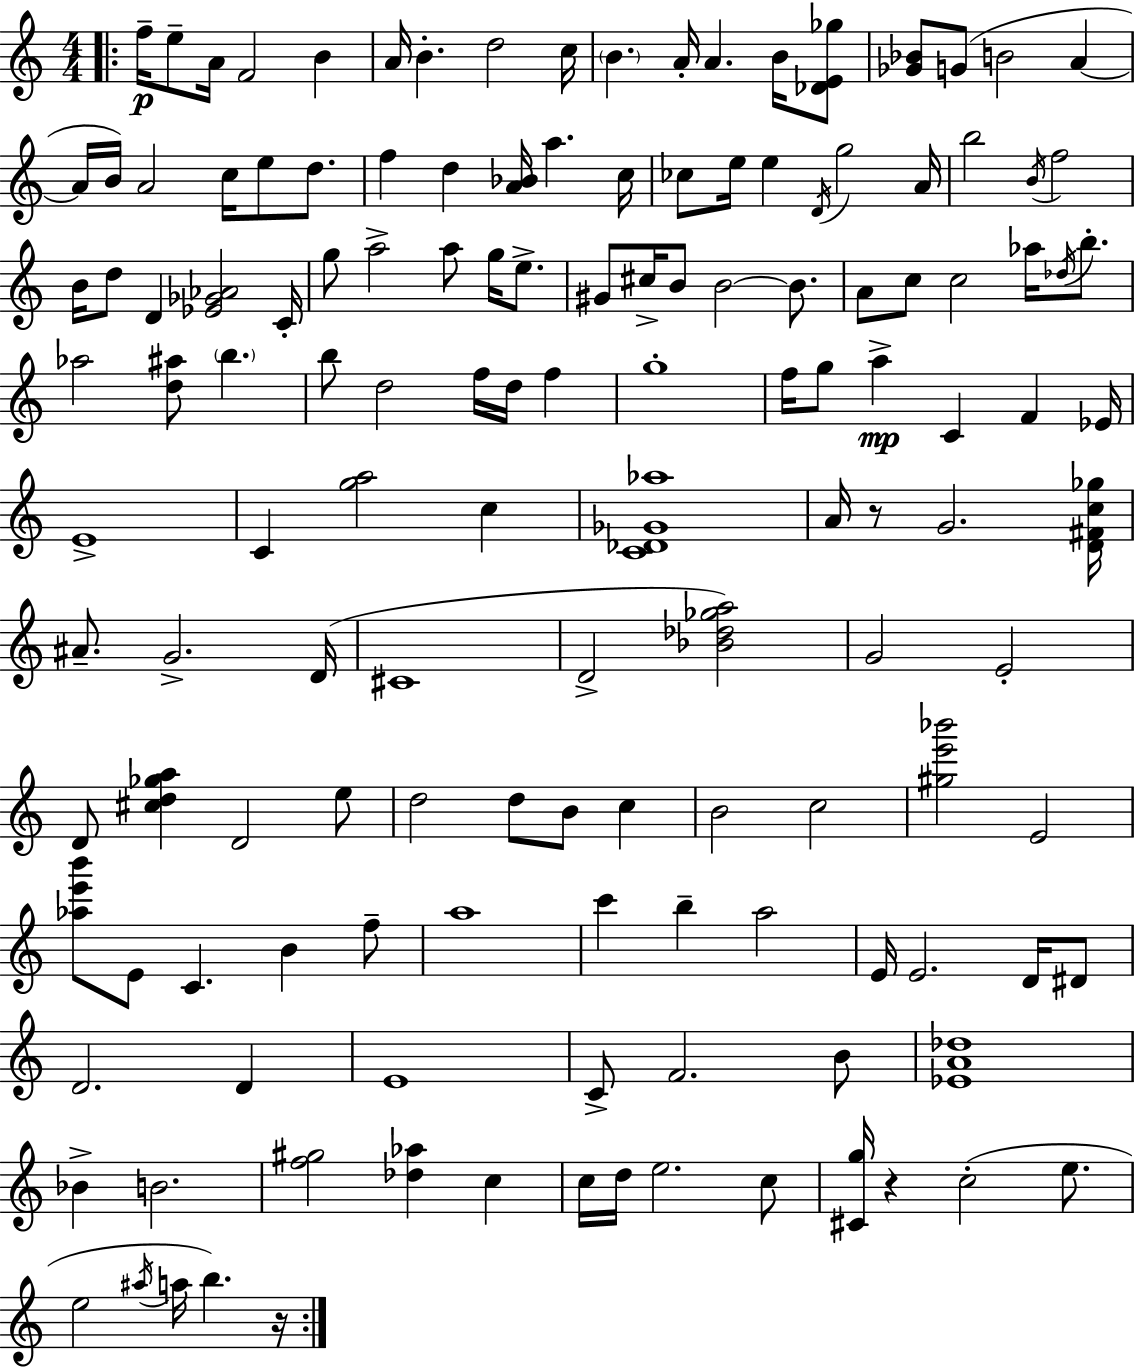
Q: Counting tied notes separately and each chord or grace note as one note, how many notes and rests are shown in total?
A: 141